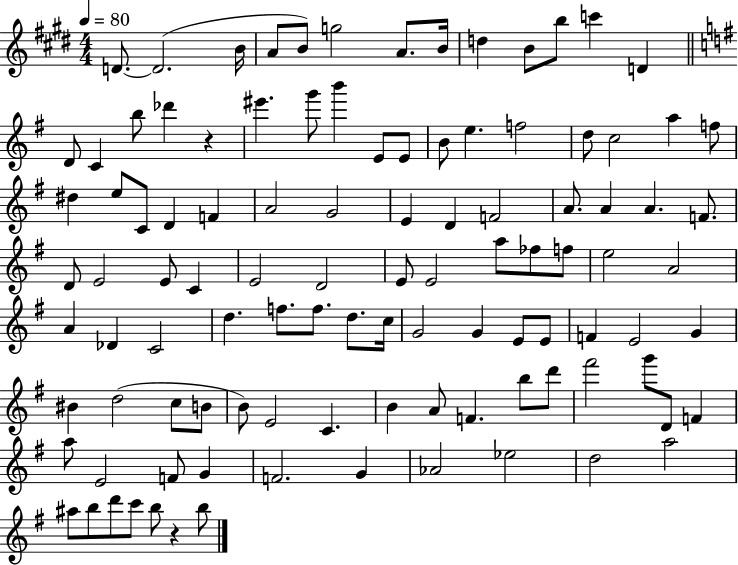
{
  \clef treble
  \numericTimeSignature
  \time 4/4
  \key e \major
  \tempo 4 = 80
  d'8.~ d'2.( b'16 | a'8 b'8) g''2 a'8. b'16 | d''4 b'8 b''8 c'''4 d'4 | \bar "||" \break \key e \minor d'8 c'4 b''8 des'''4 r4 | eis'''4. g'''8 b'''4 e'8 e'8 | b'8 e''4. f''2 | d''8 c''2 a''4 f''8 | \break dis''4 e''8 c'8 d'4 f'4 | a'2 g'2 | e'4 d'4 f'2 | a'8. a'4 a'4. f'8. | \break d'8 e'2 e'8 c'4 | e'2 d'2 | e'8 e'2 a''8 fes''8 f''8 | e''2 a'2 | \break a'4 des'4 c'2 | d''4. f''8. f''8. d''8. c''16 | g'2 g'4 e'8 e'8 | f'4 e'2 g'4 | \break bis'4 d''2( c''8 b'8 | b'8) e'2 c'4. | b'4 a'8 f'4. b''8 d'''8 | fis'''2 g'''8 d'8 f'4 | \break a''8 e'2 f'8 g'4 | f'2. g'4 | aes'2 ees''2 | d''2 a''2 | \break ais''8 b''8 d'''8 c'''8 b''8 r4 b''8 | \bar "|."
}